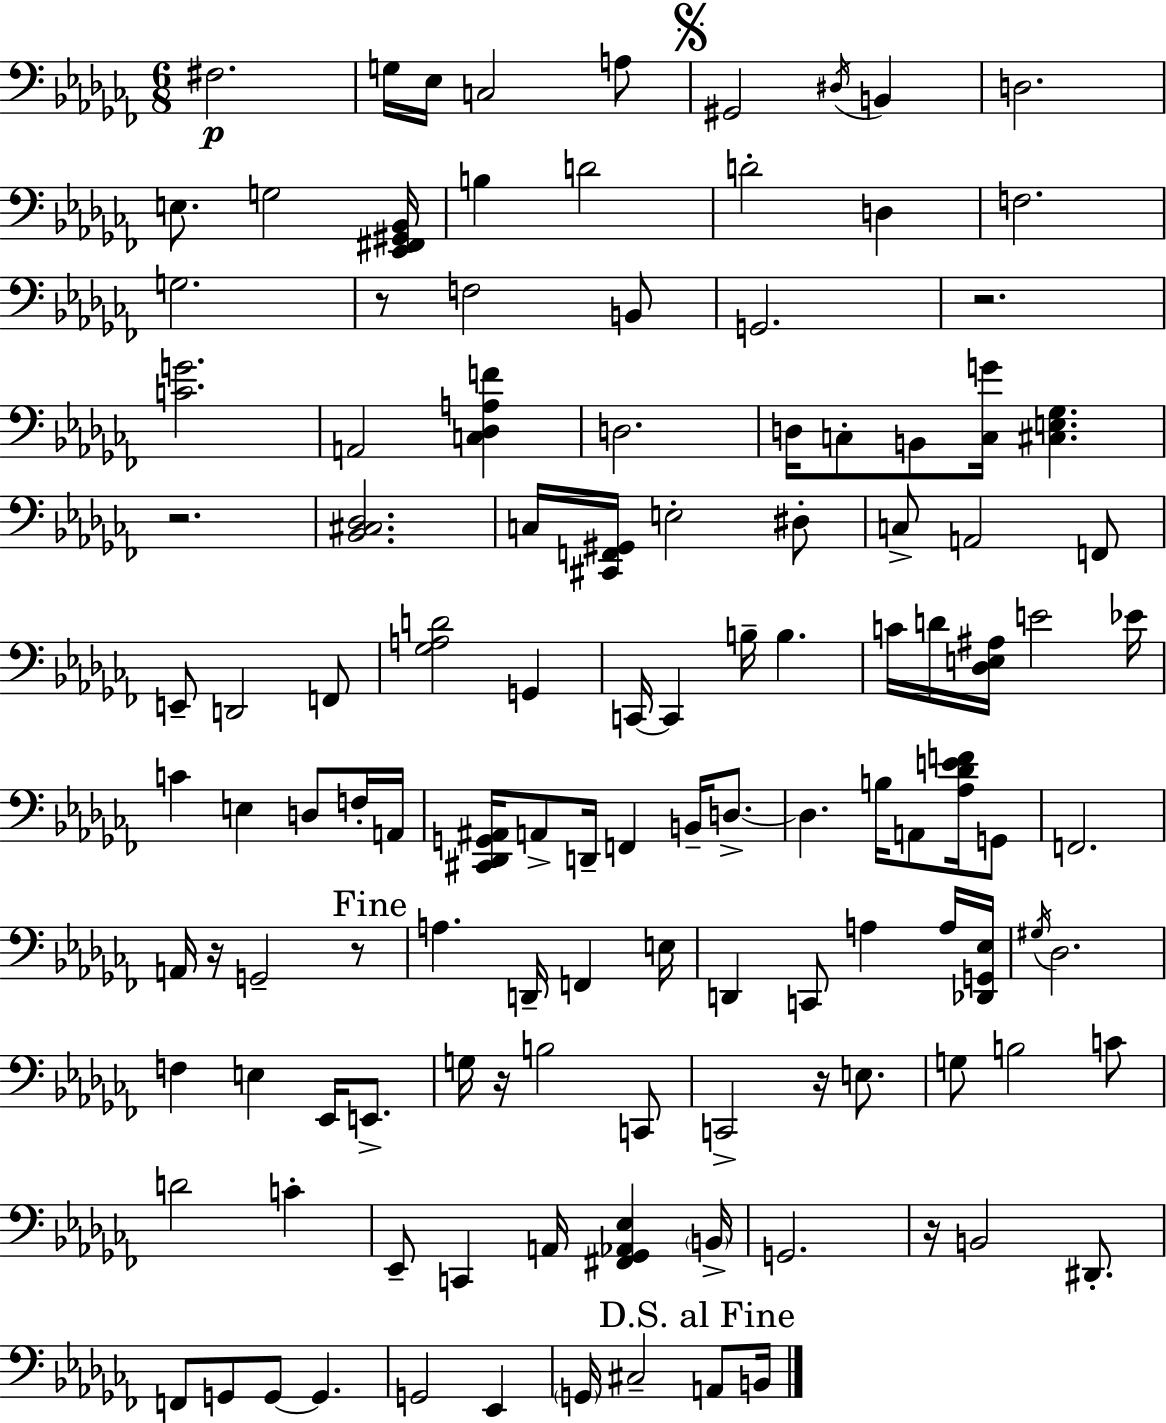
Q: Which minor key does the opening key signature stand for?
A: Ab minor